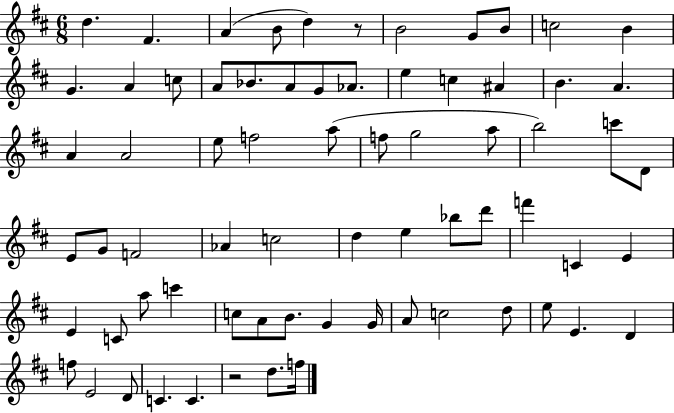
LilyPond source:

{
  \clef treble
  \numericTimeSignature
  \time 6/8
  \key d \major
  d''4. fis'4. | a'4( b'8 d''4) r8 | b'2 g'8 b'8 | c''2 b'4 | \break g'4. a'4 c''8 | a'8 bes'8. a'8 g'8 aes'8. | e''4 c''4 ais'4 | b'4. a'4. | \break a'4 a'2 | e''8 f''2 a''8( | f''8 g''2 a''8 | b''2) c'''8 d'8 | \break e'8 g'8 f'2 | aes'4 c''2 | d''4 e''4 bes''8 d'''8 | f'''4 c'4 e'4 | \break e'4 c'8 a''8 c'''4 | c''8 a'8 b'8. g'4 g'16 | a'8 c''2 d''8 | e''8 e'4. d'4 | \break f''8 e'2 d'8 | c'4. c'4. | r2 d''8. f''16 | \bar "|."
}